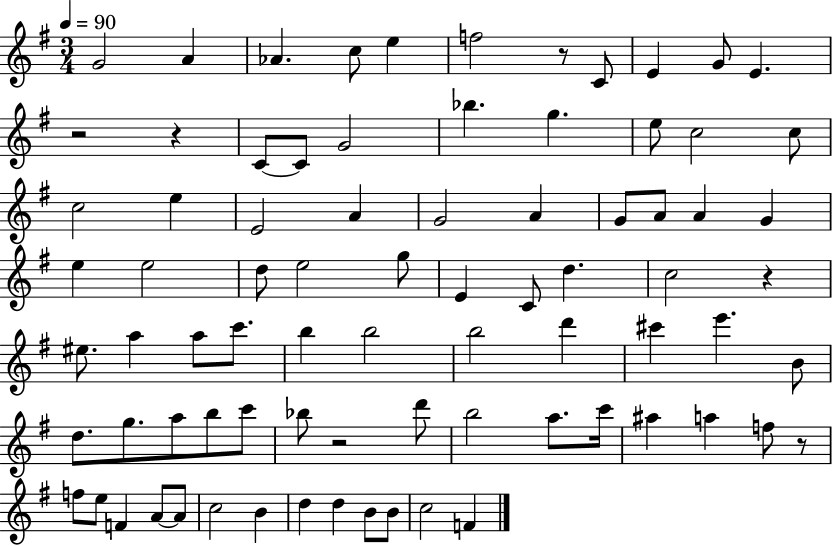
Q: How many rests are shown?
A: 6